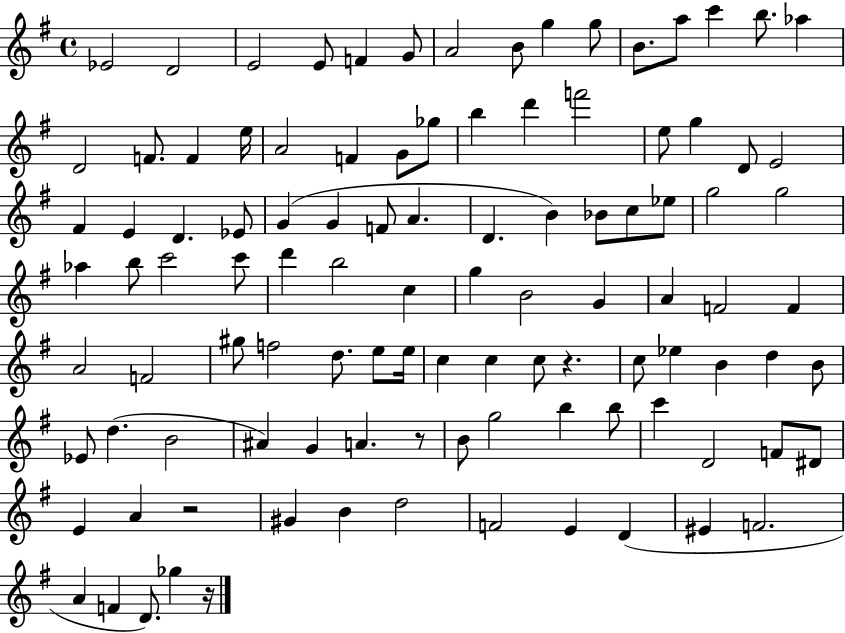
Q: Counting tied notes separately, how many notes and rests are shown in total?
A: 105